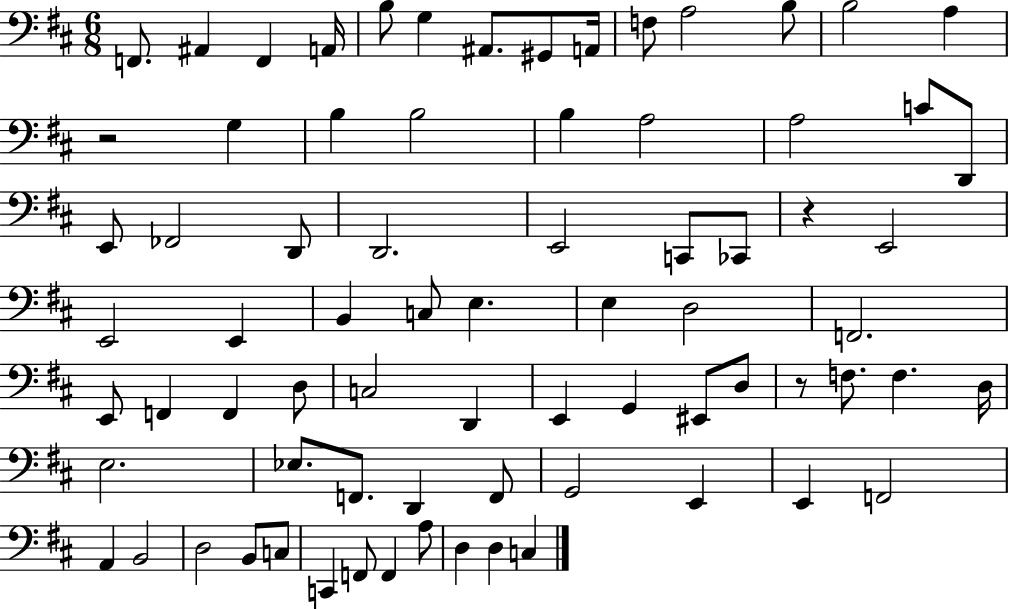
{
  \clef bass
  \numericTimeSignature
  \time 6/8
  \key d \major
  f,8. ais,4 f,4 a,16 | b8 g4 ais,8. gis,8 a,16 | f8 a2 b8 | b2 a4 | \break r2 g4 | b4 b2 | b4 a2 | a2 c'8 d,8 | \break e,8 fes,2 d,8 | d,2. | e,2 c,8 ces,8 | r4 e,2 | \break e,2 e,4 | b,4 c8 e4. | e4 d2 | f,2. | \break e,8 f,4 f,4 d8 | c2 d,4 | e,4 g,4 eis,8 d8 | r8 f8. f4. d16 | \break e2. | ees8. f,8. d,4 f,8 | g,2 e,4 | e,4 f,2 | \break a,4 b,2 | d2 b,8 c8 | c,4 f,8 f,4 a8 | d4 d4 c4 | \break \bar "|."
}